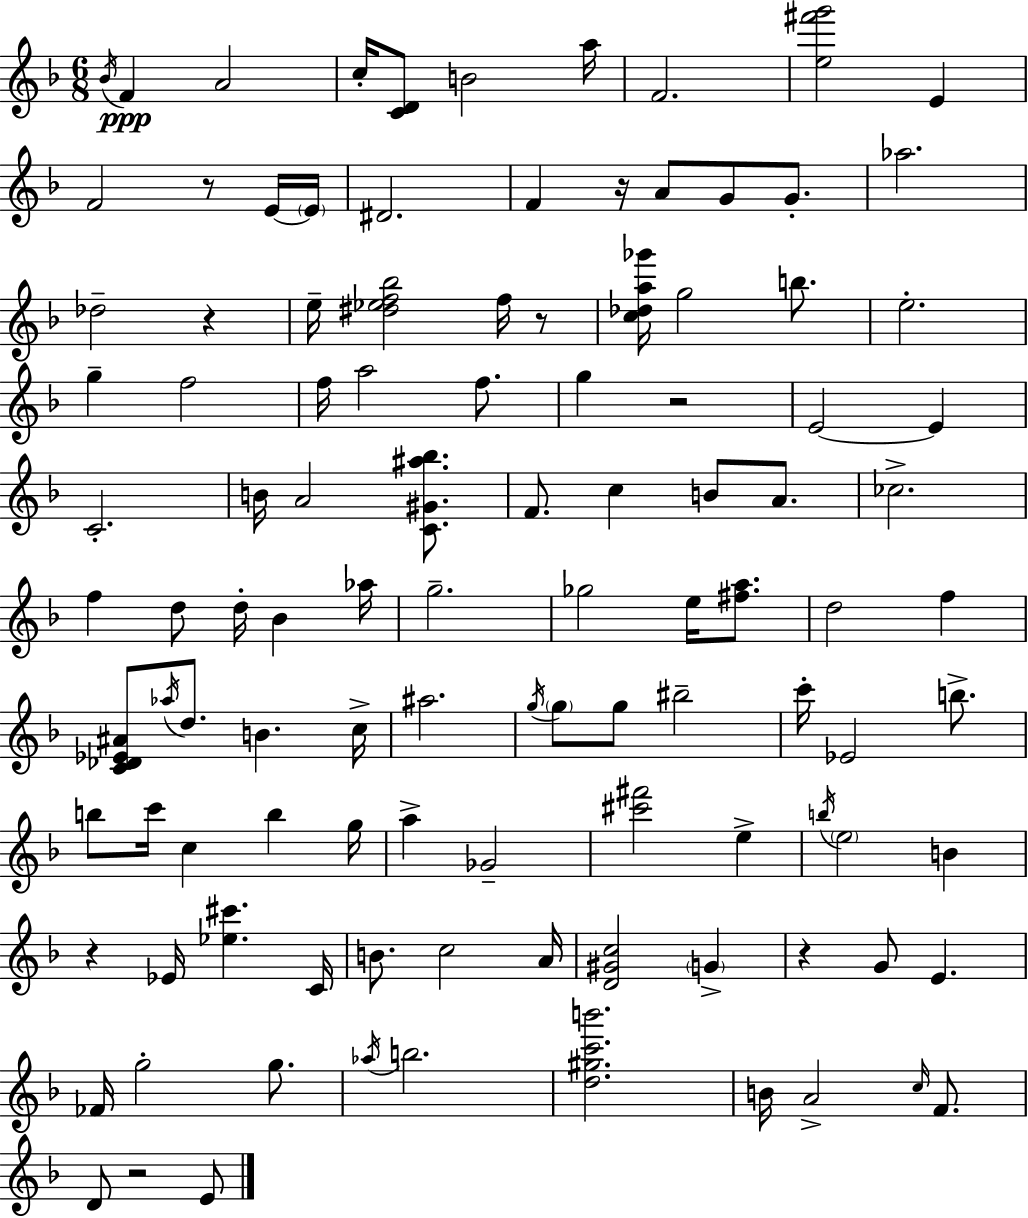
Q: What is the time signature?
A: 6/8